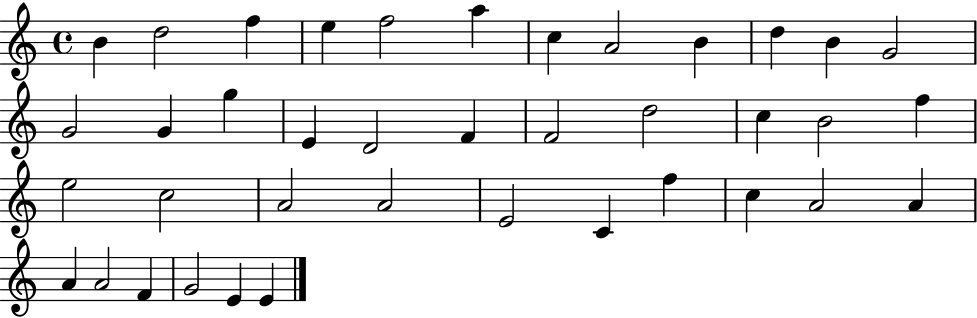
B4/q D5/h F5/q E5/q F5/h A5/q C5/q A4/h B4/q D5/q B4/q G4/h G4/h G4/q G5/q E4/q D4/h F4/q F4/h D5/h C5/q B4/h F5/q E5/h C5/h A4/h A4/h E4/h C4/q F5/q C5/q A4/h A4/q A4/q A4/h F4/q G4/h E4/q E4/q